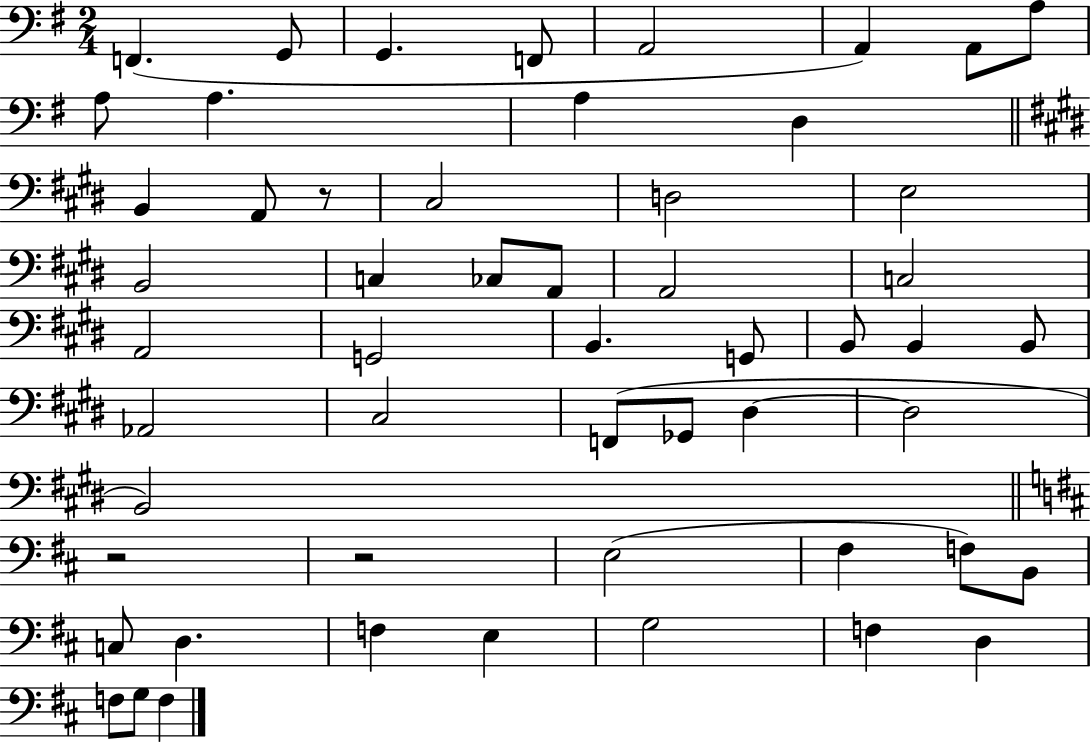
F2/q. G2/e G2/q. F2/e A2/h A2/q A2/e A3/e A3/e A3/q. A3/q D3/q B2/q A2/e R/e C#3/h D3/h E3/h B2/h C3/q Cb3/e A2/e A2/h C3/h A2/h G2/h B2/q. G2/e B2/e B2/q B2/e Ab2/h C#3/h F2/e Gb2/e D#3/q D#3/h B2/h R/h R/h E3/h F#3/q F3/e B2/e C3/e D3/q. F3/q E3/q G3/h F3/q D3/q F3/e G3/e F3/q